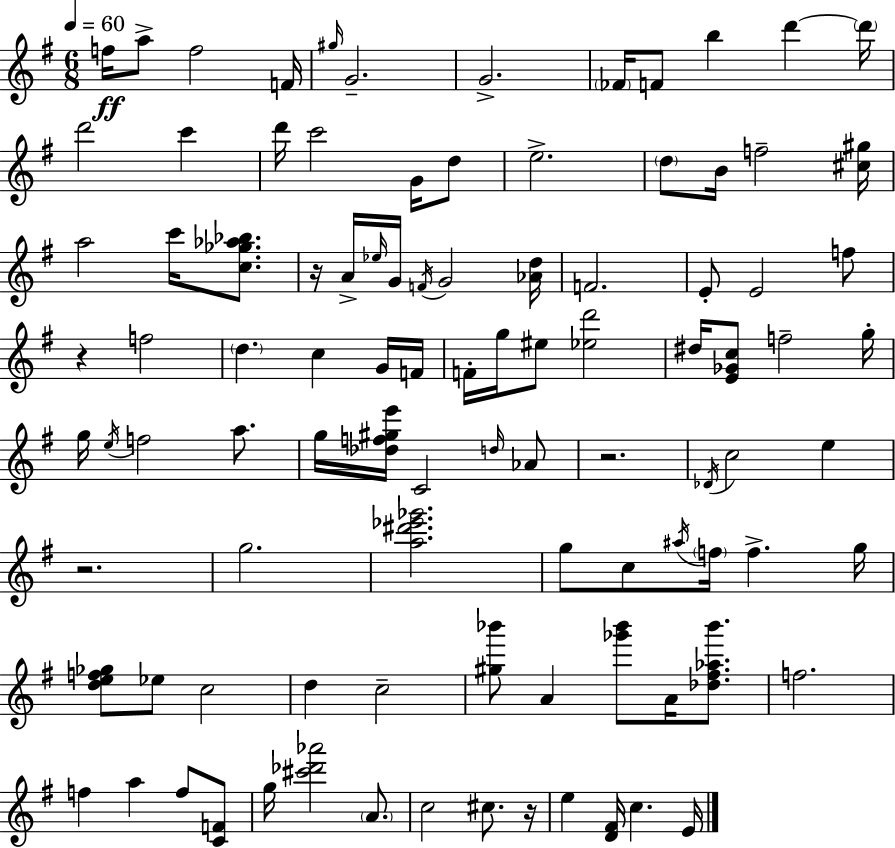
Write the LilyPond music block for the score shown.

{
  \clef treble
  \numericTimeSignature
  \time 6/8
  \key e \minor
  \tempo 4 = 60
  f''16\ff a''8-> f''2 f'16 | \grace { gis''16 } g'2.-- | g'2.-> | \parenthesize fes'16 f'8 b''4 d'''4~ \parenthesize d'''16 | \break d'''2 c'''4 | d'''16 c'''2 g'16 d''8 | e''2.-> | \parenthesize d''8 b'16 f''2-- <cis'' gis''>16 | \break a''2 c'''16 <c'' ges'' aes'' bes''>8. | r16 a'16-> \grace { ees''16 } g'16 \acciaccatura { f'16 } g'2 <aes' d''>16 | f'2. | e'8-. e'2 f''8 | \break r4 f''2 | \parenthesize d''4. c''4 g'16 f'16 | f'16-. g''16 eis''8 <ees'' d'''>2 | dis''16 <e' ges' c''>8 f''2-- g''16-. | \break g''16 \acciaccatura { e''16 } f''2 a''8. | g''16 <des'' f'' gis'' e'''>16 c'2 \grace { d''16 } aes'8 | r2. | \acciaccatura { des'16 } c''2 e''4 | \break r2. | g''2. | <a'' dis''' ees''' ges'''>2. | g''8 c''8 \acciaccatura { ais''16 } \parenthesize f''16 f''4.-> g''16 | \break <d'' e'' f'' ges''>8 ees''8 c''2 | d''4 c''2-- | <gis'' bes'''>8 a'4 <ges''' bes'''>8 a'16 <des'' fis'' aes'' bes'''>8. | f''2. | \break f''4 a''4 f''8 <c' f'>8 | g''16 <cis''' des''' aes'''>2 \parenthesize a'8. | c''2 cis''8. r16 | e''4 <d' fis'>16 c''4. e'16 | \break \bar "|."
}